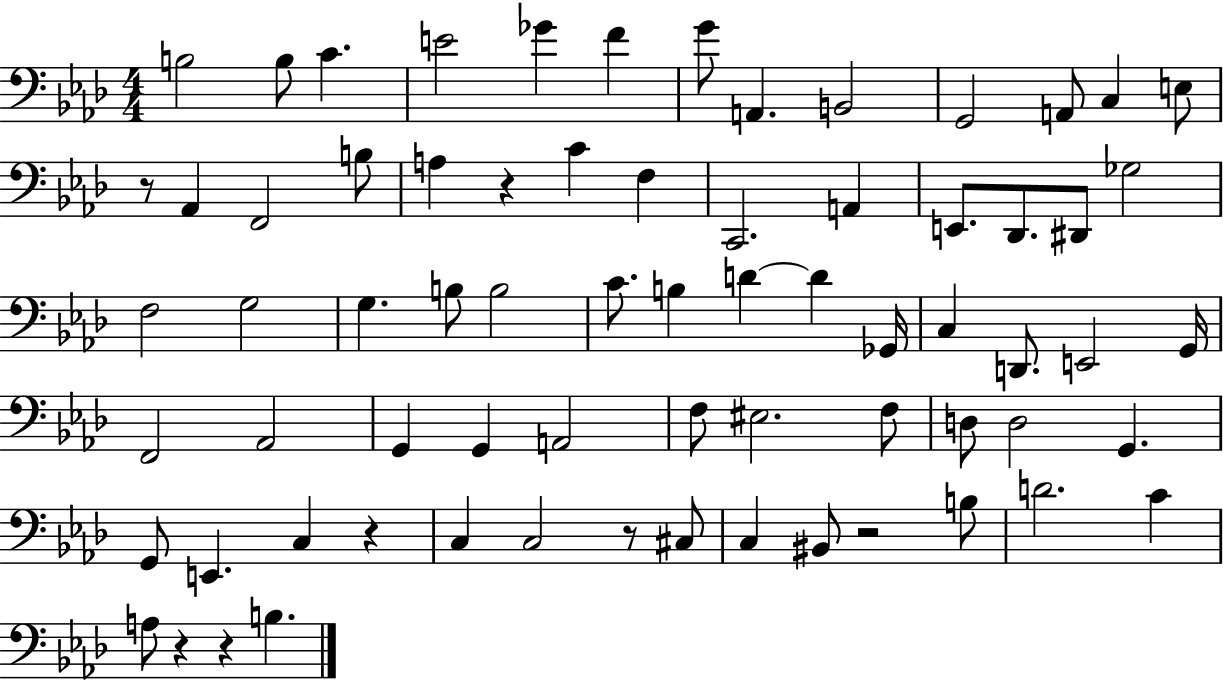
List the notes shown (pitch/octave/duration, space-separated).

B3/h B3/e C4/q. E4/h Gb4/q F4/q G4/e A2/q. B2/h G2/h A2/e C3/q E3/e R/e Ab2/q F2/h B3/e A3/q R/q C4/q F3/q C2/h. A2/q E2/e. Db2/e. D#2/e Gb3/h F3/h G3/h G3/q. B3/e B3/h C4/e. B3/q D4/q D4/q Gb2/s C3/q D2/e. E2/h G2/s F2/h Ab2/h G2/q G2/q A2/h F3/e E#3/h. F3/e D3/e D3/h G2/q. G2/e E2/q. C3/q R/q C3/q C3/h R/e C#3/e C3/q B#2/e R/h B3/e D4/h. C4/q A3/e R/q R/q B3/q.